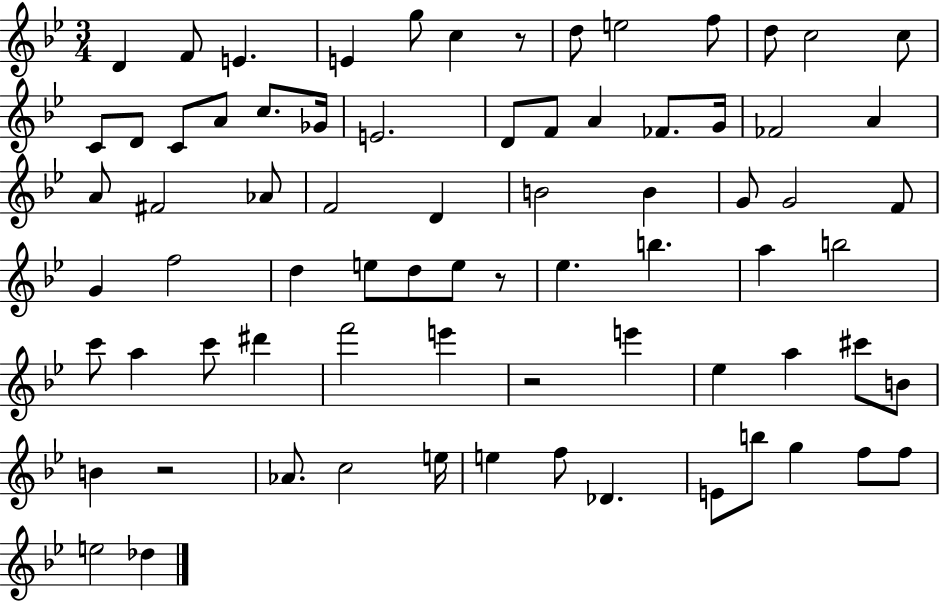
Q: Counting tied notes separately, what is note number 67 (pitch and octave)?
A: G5